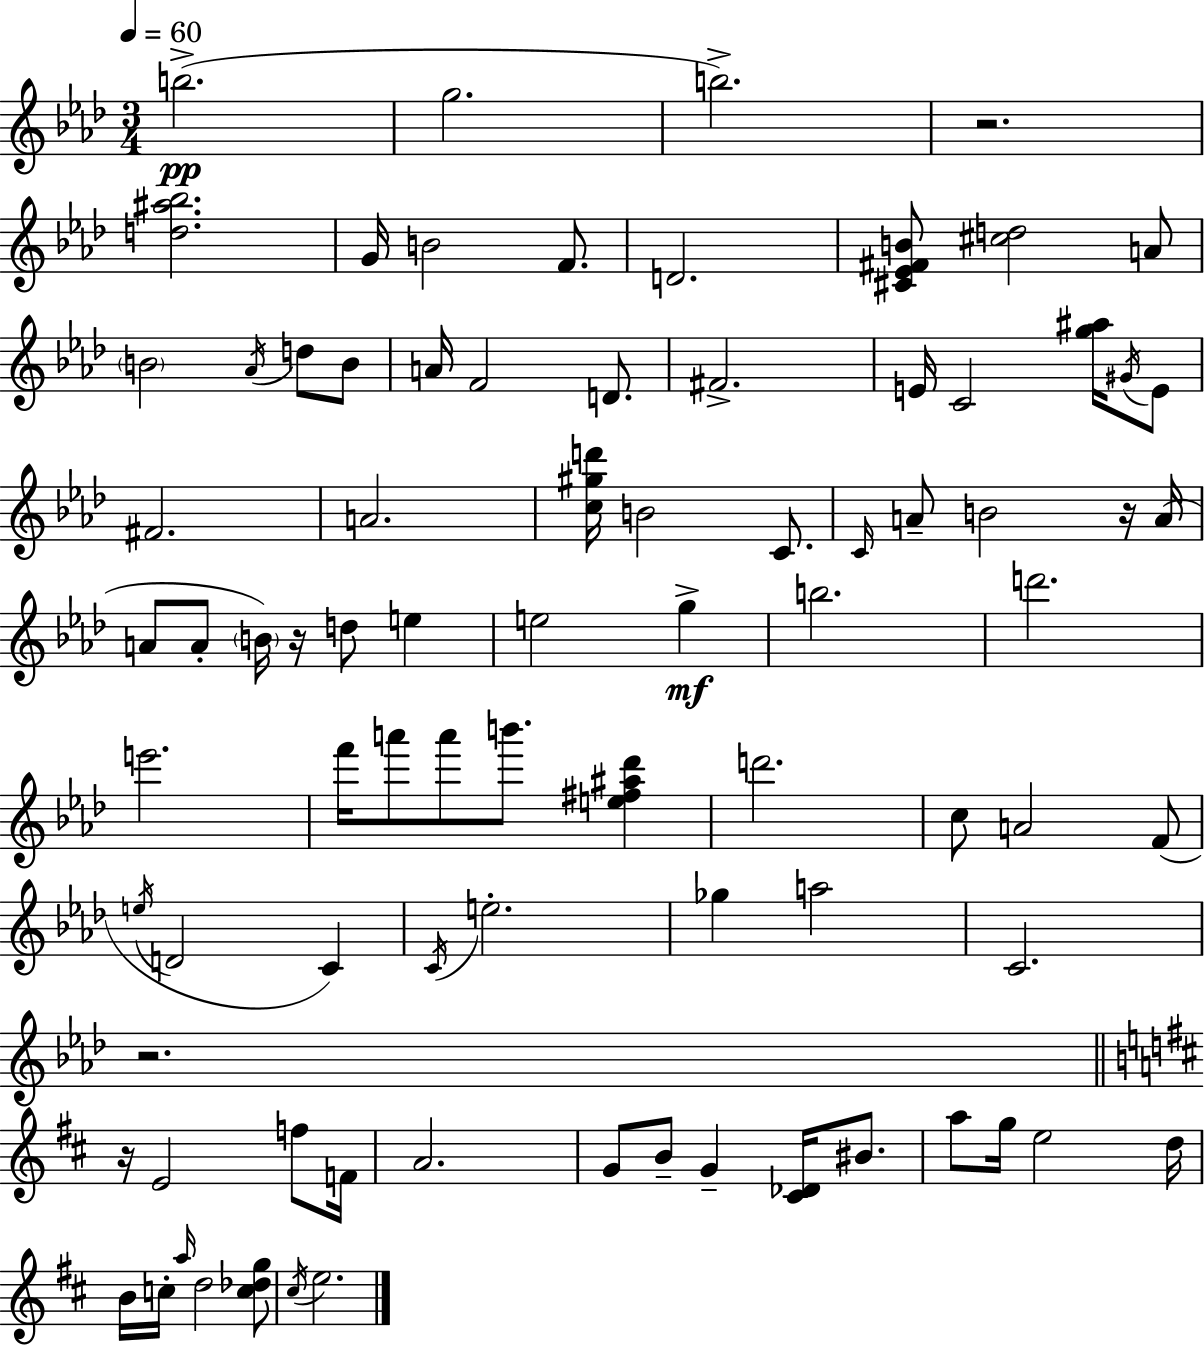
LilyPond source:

{
  \clef treble
  \numericTimeSignature
  \time 3/4
  \key f \minor
  \tempo 4 = 60
  b''2.->(\pp | g''2. | b''2.->) | r2. | \break <d'' ais'' bes''>2. | g'16 b'2 f'8. | d'2. | <cis' ees' fis' b'>8 <cis'' d''>2 a'8 | \break \parenthesize b'2 \acciaccatura { aes'16 } d''8 b'8 | a'16 f'2 d'8. | fis'2.-> | e'16 c'2 <g'' ais''>16 \acciaccatura { gis'16 } e'8 | \break fis'2. | a'2. | <c'' gis'' d'''>16 b'2 c'8. | \grace { c'16 } a'8-- b'2 r16 a'16( | \break a'8 a'8-. \parenthesize b'16) r16 d''8 e''4 | e''2 g''4->\mf | b''2. | d'''2. | \break e'''2. | f'''16 a'''8 a'''8 b'''8. <e'' fis'' ais'' des'''>4 | d'''2. | c''8 a'2 f'8( | \break \acciaccatura { e''16 } d'2 c'4) | \acciaccatura { c'16 } e''2.-. | ges''4 a''2 | c'2. | \break r2. | \bar "||" \break \key d \major r16 e'2 f''8 f'16 | a'2. | g'8 b'8-- g'4-- <cis' des'>16 bis'8. | a''8 g''16 e''2 d''16 | \break b'16 c''16-. \grace { a''16 } d''2 <c'' des'' g''>8 | \acciaccatura { cis''16 } e''2. | \bar "|."
}